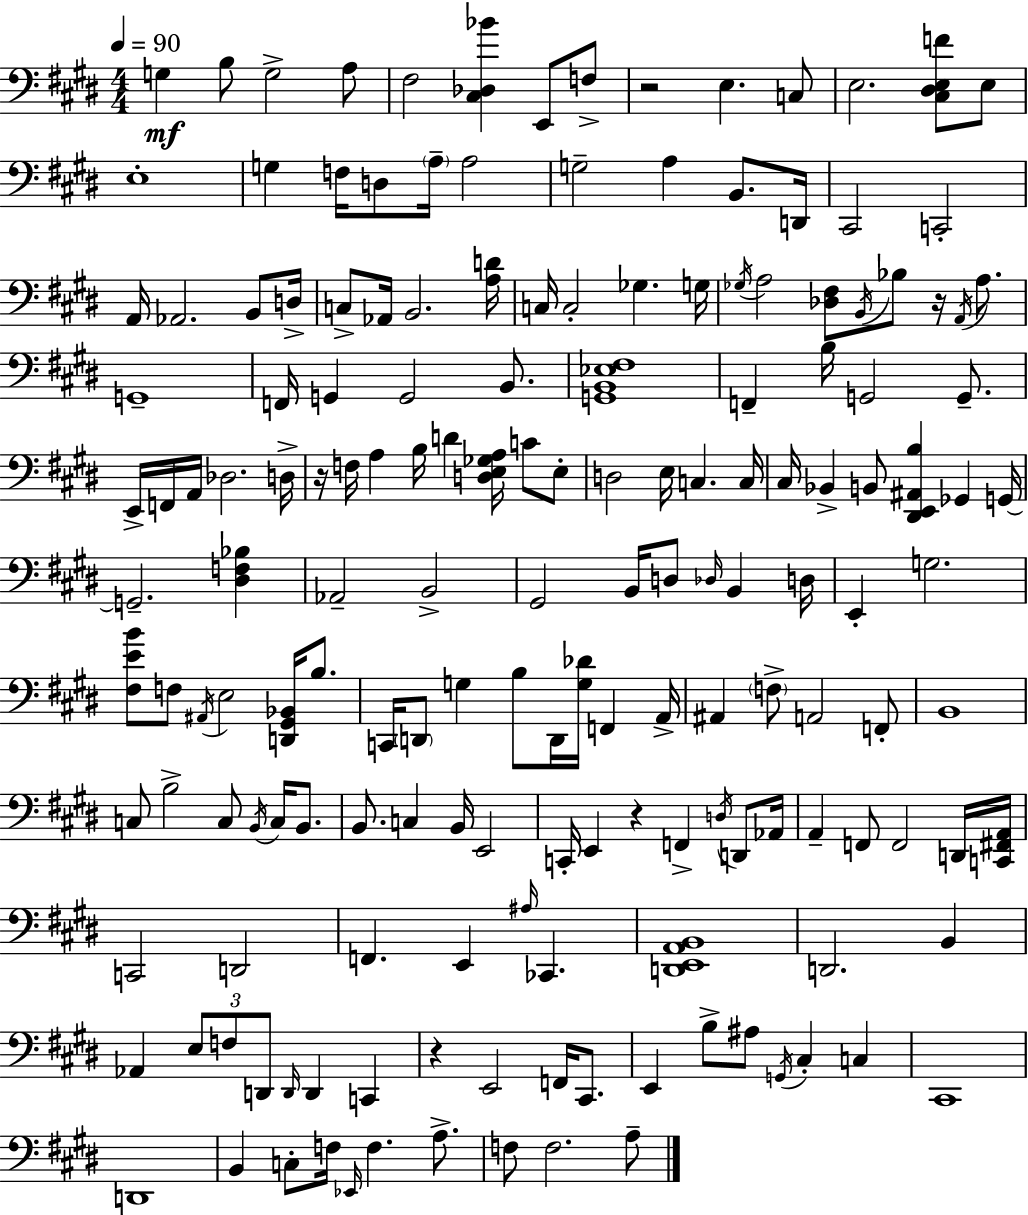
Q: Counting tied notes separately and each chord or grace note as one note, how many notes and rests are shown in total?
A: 169